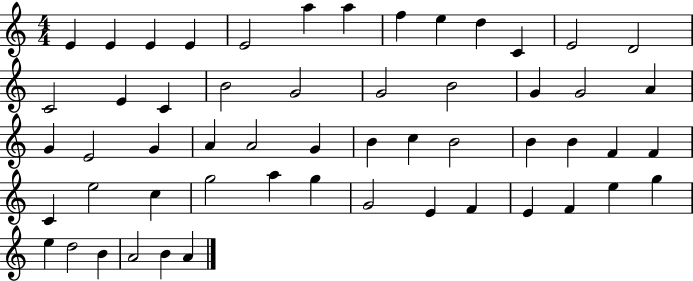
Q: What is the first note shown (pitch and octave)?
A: E4